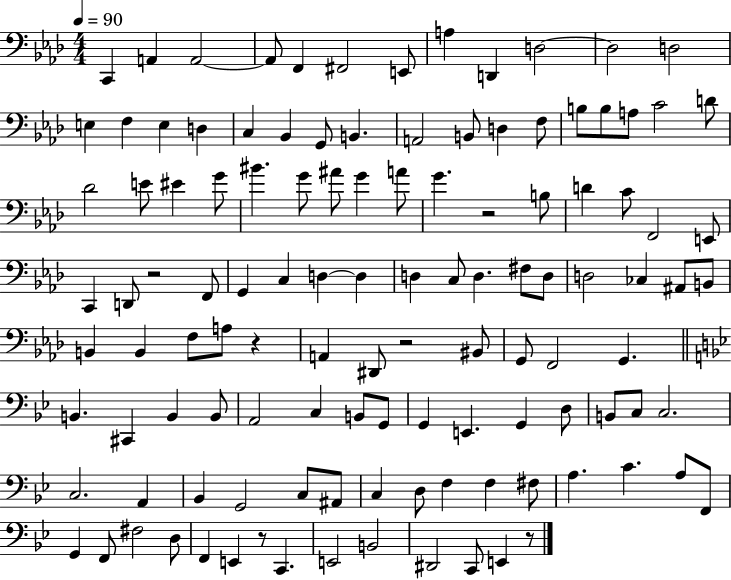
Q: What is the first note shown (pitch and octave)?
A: C2